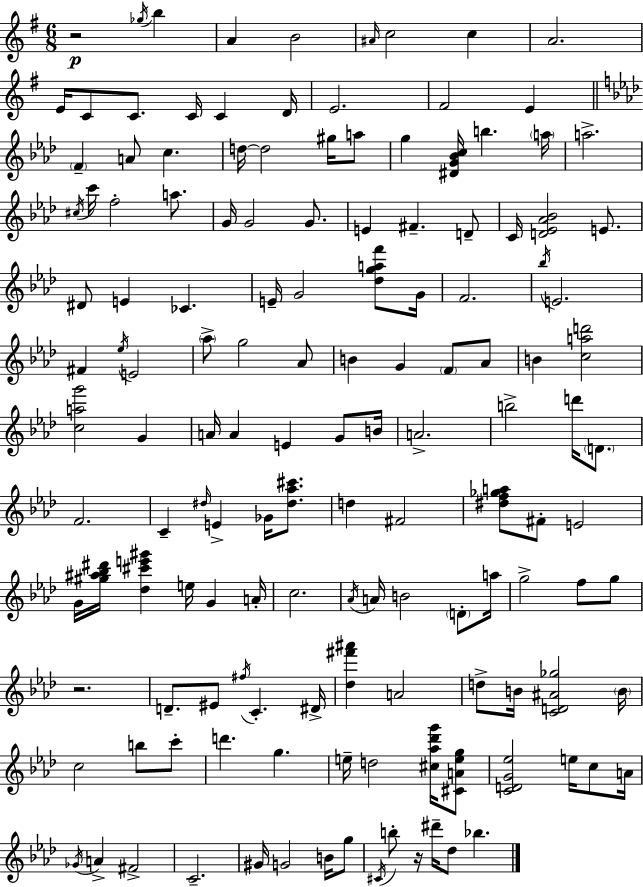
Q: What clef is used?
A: treble